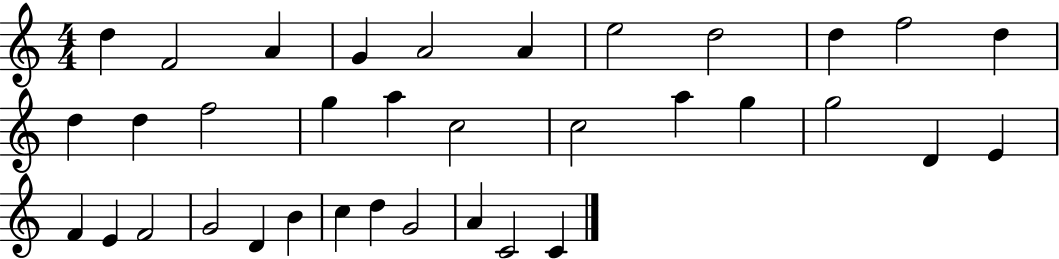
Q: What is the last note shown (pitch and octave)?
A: C4